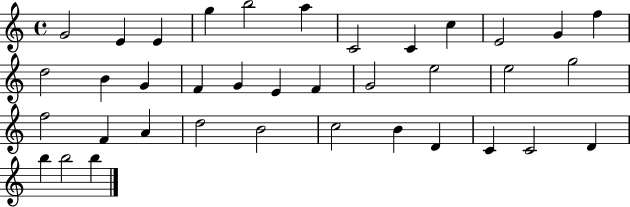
X:1
T:
M:C
L:1/8
K:C
G4 E2 E2 | g2 b4 a2 | C4 C2 c2 | E4 G2 f2 |
d4 B2 G2 | F2 G2 E2 F2 | G4 e4 | e4 g4 |
f4 F2 A2 | d4 B4 | c4 B2 D2 | C2 C4 D2 |
b2 b4 b2 |]